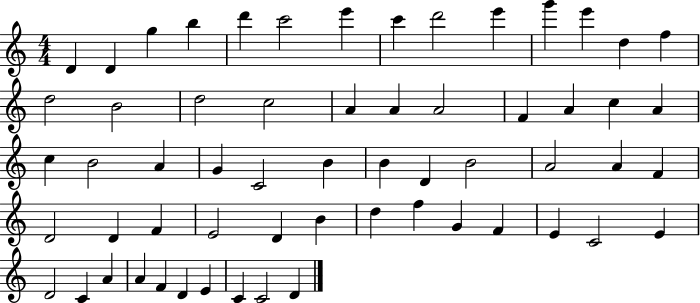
D4/q D4/q G5/q B5/q D6/q C6/h E6/q C6/q D6/h E6/q G6/q E6/q D5/q F5/q D5/h B4/h D5/h C5/h A4/q A4/q A4/h F4/q A4/q C5/q A4/q C5/q B4/h A4/q G4/q C4/h B4/q B4/q D4/q B4/h A4/h A4/q F4/q D4/h D4/q F4/q E4/h D4/q B4/q D5/q F5/q G4/q F4/q E4/q C4/h E4/q D4/h C4/q A4/q A4/q F4/q D4/q E4/q C4/q C4/h D4/q